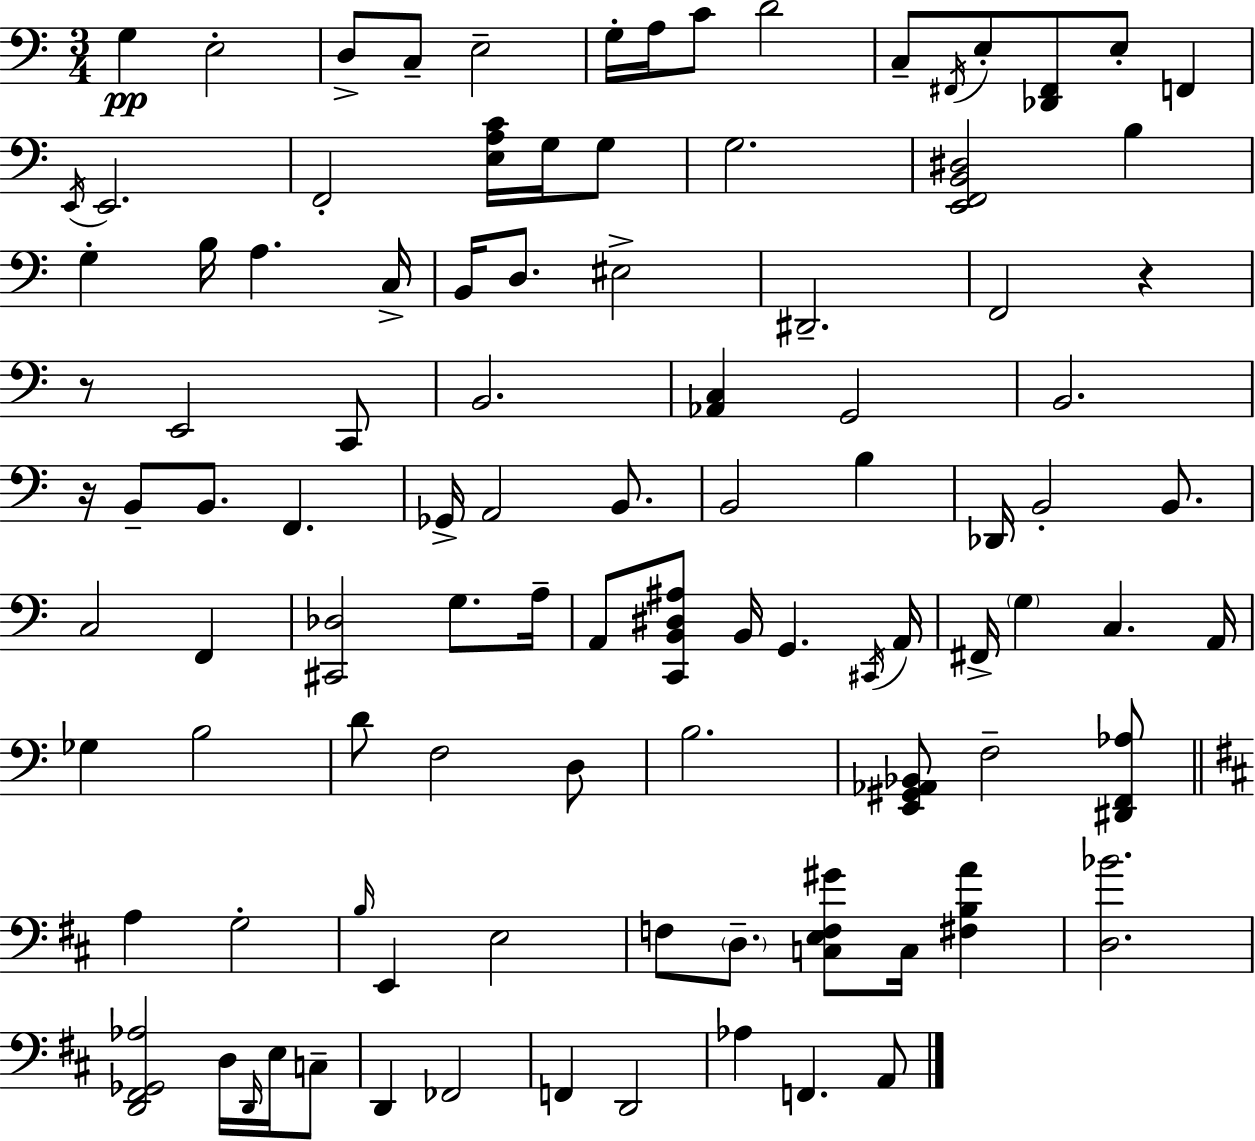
{
  \clef bass
  \numericTimeSignature
  \time 3/4
  \key c \major
  g4\pp e2-. | d8-> c8-- e2-- | g16-. a16 c'8 d'2 | c8-- \acciaccatura { fis,16 } e8-. <des, fis,>8 e8-. f,4 | \break \acciaccatura { e,16 } e,2. | f,2-. <e a c'>16 g16 g8 | g2. | <e, f, b, dis>2 b4 | \break g4-. b16 a4. c16-> | b,16 d8. eis2-> | dis,2.-- | f,2 r4 | \break r8 e,2 c,8 | b,2. | <aes, c>4 g,2 | b,2. | \break r16 b,8-- b,8. f,4. | ges,16-> a,2 b,8. | b,2 b4 | des,16 b,2-. b,8. | \break c2 f,4 | <cis, des>2 g8. a16-- | a,8 <c, b, dis ais>8 b,16 g,4. \acciaccatura { cis,16 } a,16 | fis,16-> \parenthesize g4 c4. a,16 | \break ges4 b2 | d'8 f2 d8 | b2. | <e, gis, aes, bes,>8 f2-- <dis, f, aes>8 | \break \bar "||" \break \key b \minor a4 g2-. | \grace { b16 } e,4 e2 | f8 \parenthesize d8.-- <c e f gis'>8 c16 <fis b a'>4 | <d bes'>2. | \break <d, fis, ges, aes>2 d16 \grace { d,16 } e16 c8-- | d,4 fes,2 | f,4 d,2 | aes4 f,4. a,8 | \break \bar "|."
}